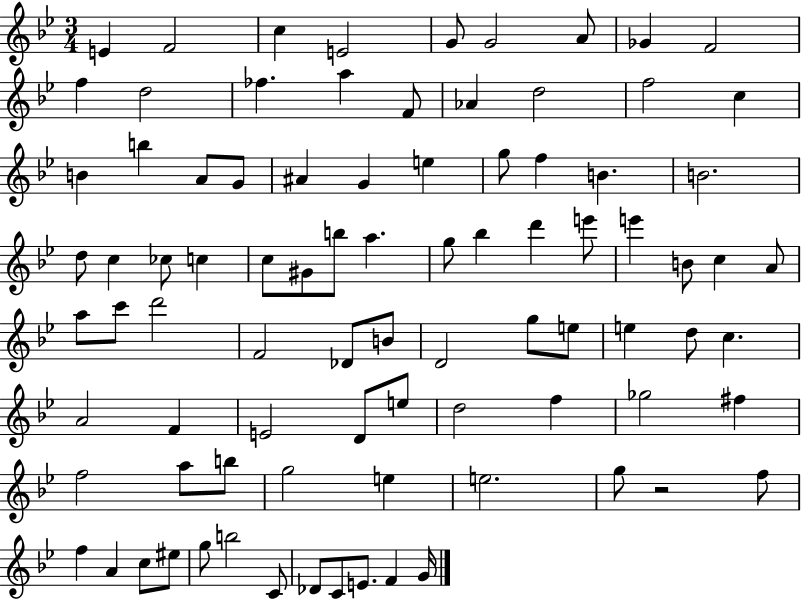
{
  \clef treble
  \numericTimeSignature
  \time 3/4
  \key bes \major
  e'4 f'2 | c''4 e'2 | g'8 g'2 a'8 | ges'4 f'2 | \break f''4 d''2 | fes''4. a''4 f'8 | aes'4 d''2 | f''2 c''4 | \break b'4 b''4 a'8 g'8 | ais'4 g'4 e''4 | g''8 f''4 b'4. | b'2. | \break d''8 c''4 ces''8 c''4 | c''8 gis'8 b''8 a''4. | g''8 bes''4 d'''4 e'''8 | e'''4 b'8 c''4 a'8 | \break a''8 c'''8 d'''2 | f'2 des'8 b'8 | d'2 g''8 e''8 | e''4 d''8 c''4. | \break a'2 f'4 | e'2 d'8 e''8 | d''2 f''4 | ges''2 fis''4 | \break f''2 a''8 b''8 | g''2 e''4 | e''2. | g''8 r2 f''8 | \break f''4 a'4 c''8 eis''8 | g''8 b''2 c'8 | des'8 c'8 e'8. f'4 g'16 | \bar "|."
}